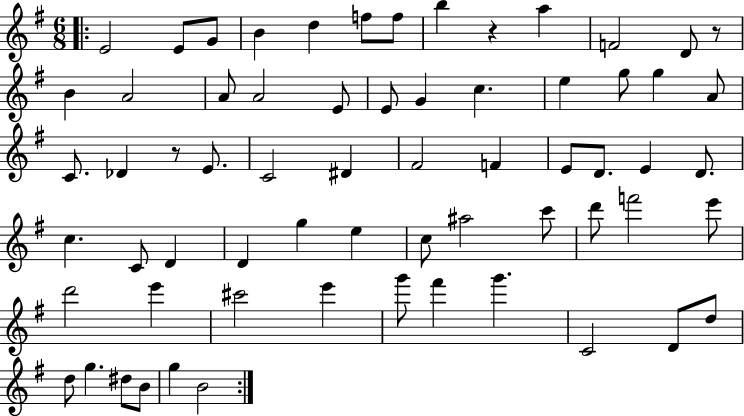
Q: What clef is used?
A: treble